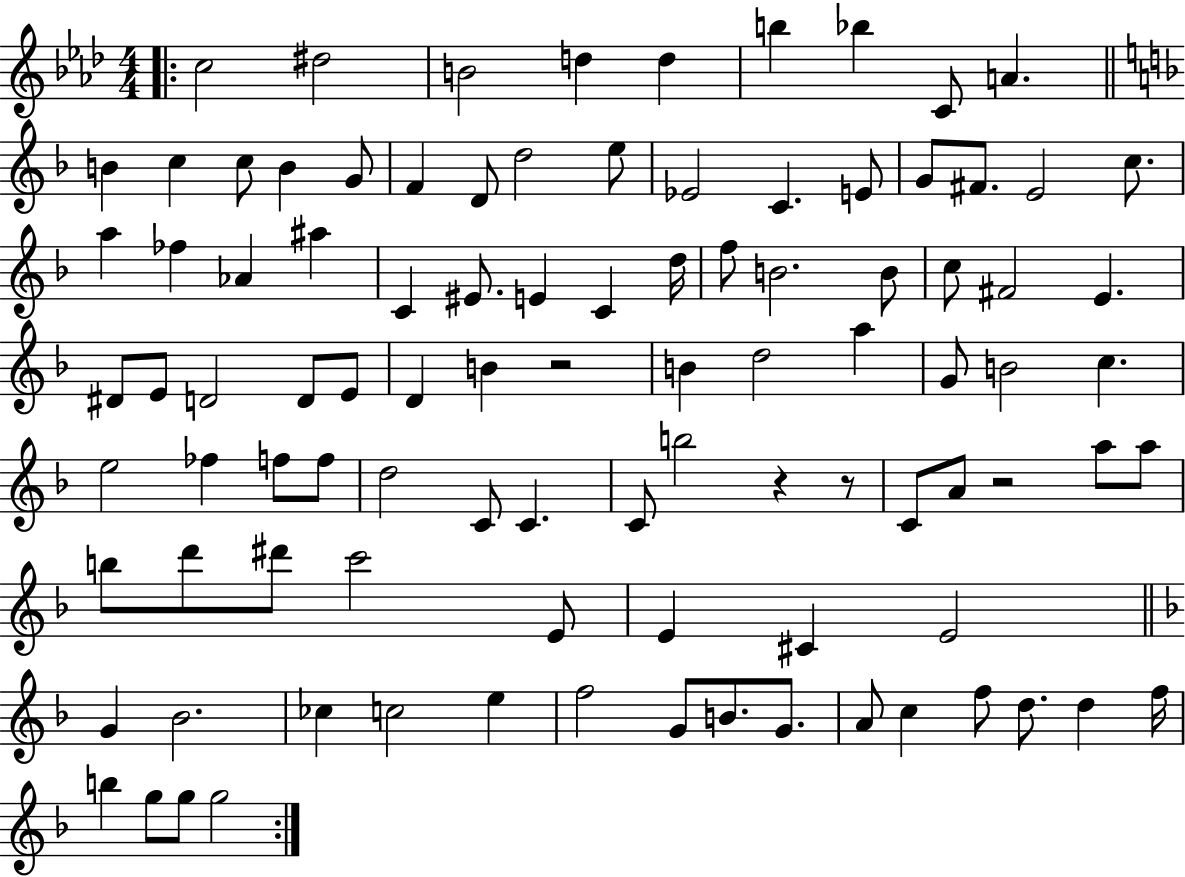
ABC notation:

X:1
T:
M:4/4
L:1/8
K:Ab
|: c4 ^d4 | =B4 =d2 =d2 | =b2 _b2 C =A3 ||
K:F
=B2 c2 c =B2 G | F2 D d4 e | _E4 C3 =E | G ^F3/2 E4 c3/2 |
a2 _f2 _A2 ^a2 | C2 ^E3/2 =E2 C2 d/2 | f =B6 =B | c ^F4 E3 |
^D E =D4 =D E | D2 =B2 z4 | =B2 d4 a2 | G =B4 c3 |
e4 _f2 =f =f | d4 C C3 | C =b4 z2 z | C A z4 a a |
=b d' ^d' c'4 E | E2 ^C2 E4 ||
K:F
G2 B6 | _c2 =c4 e2 | f4 G =B3/2 G3/2 | A c2 f d3/2 d2 f/2 |
=b2 g g g4 :|